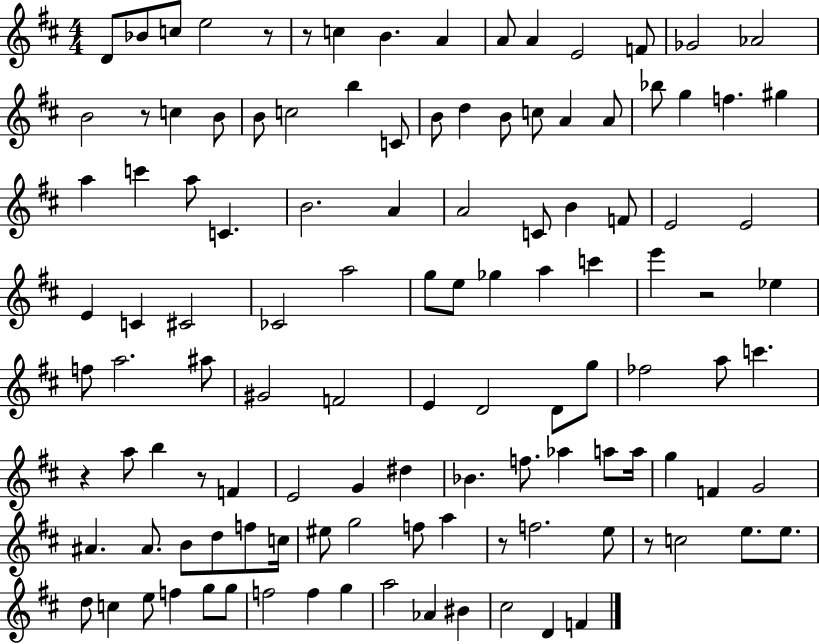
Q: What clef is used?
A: treble